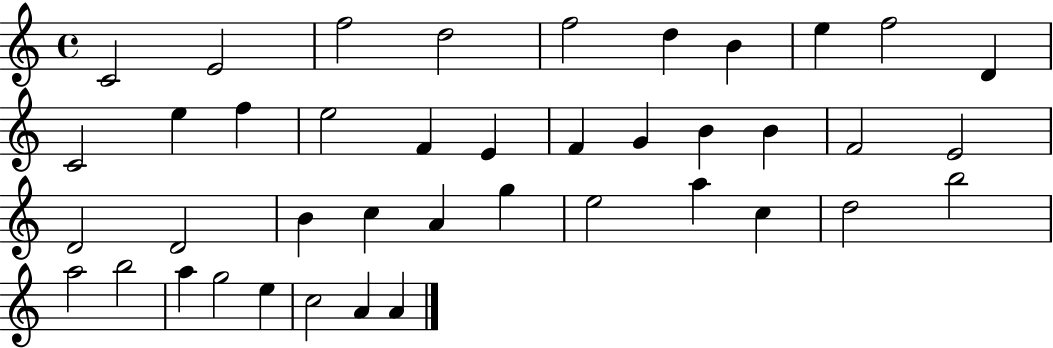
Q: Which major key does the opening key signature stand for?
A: C major